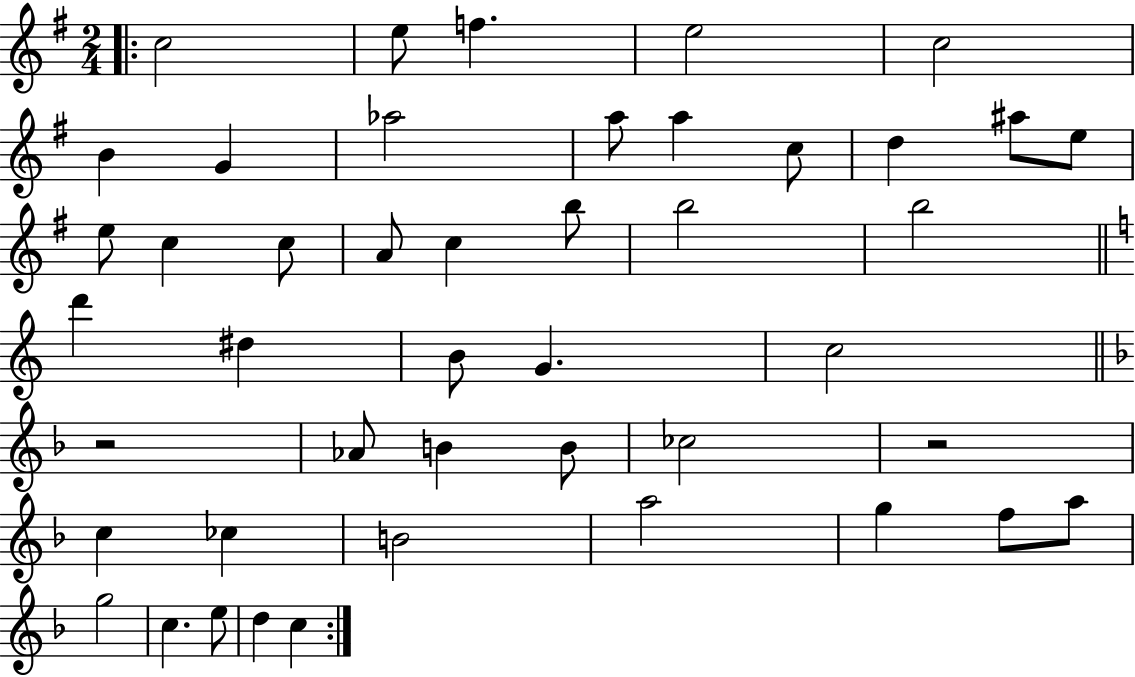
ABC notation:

X:1
T:
M:2/4
L:1/8
K:G
|: c4 | e =f3 | e4 | c4 |
B2 G2 | _a4 | a a2 c | d2 ^a e |
e c2 c | A c2 b | b4 | b4 ||
K:C
d'2 ^d2 | B G3 | c4 ||
K:F
z4 | _A =B2 =B | _c4 | z4 |
c2 _c2 | =B4 | a4 | g2 f a |
g4 | c3 e | d2 c2 :|